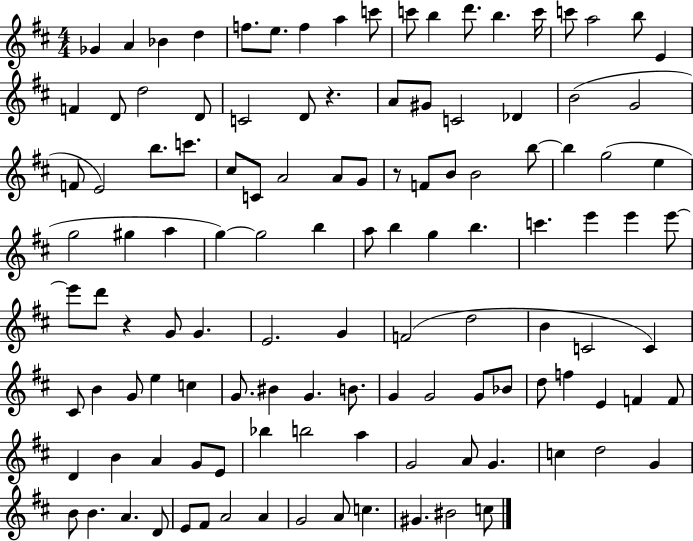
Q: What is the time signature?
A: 4/4